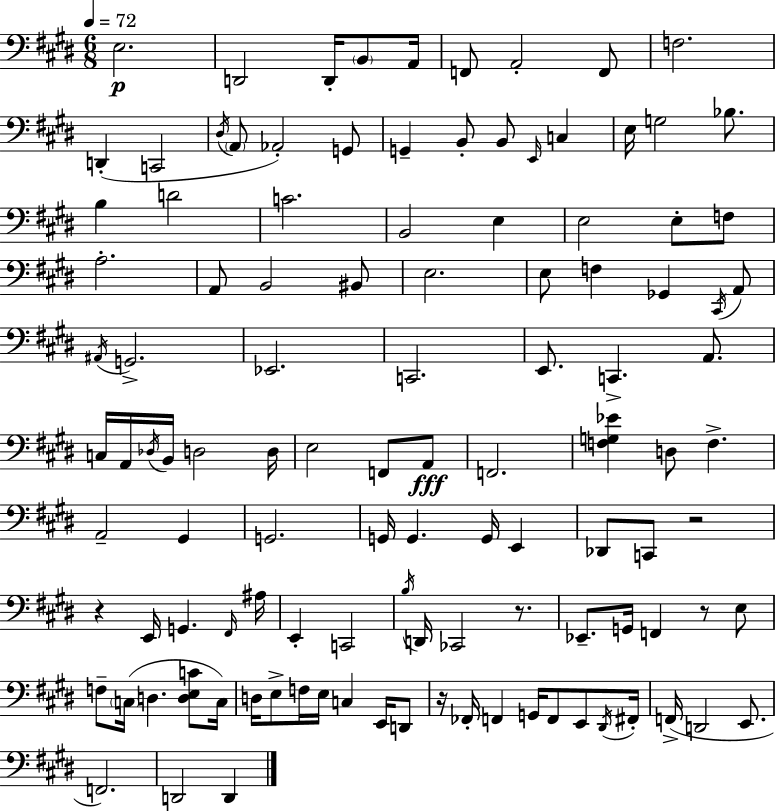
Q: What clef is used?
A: bass